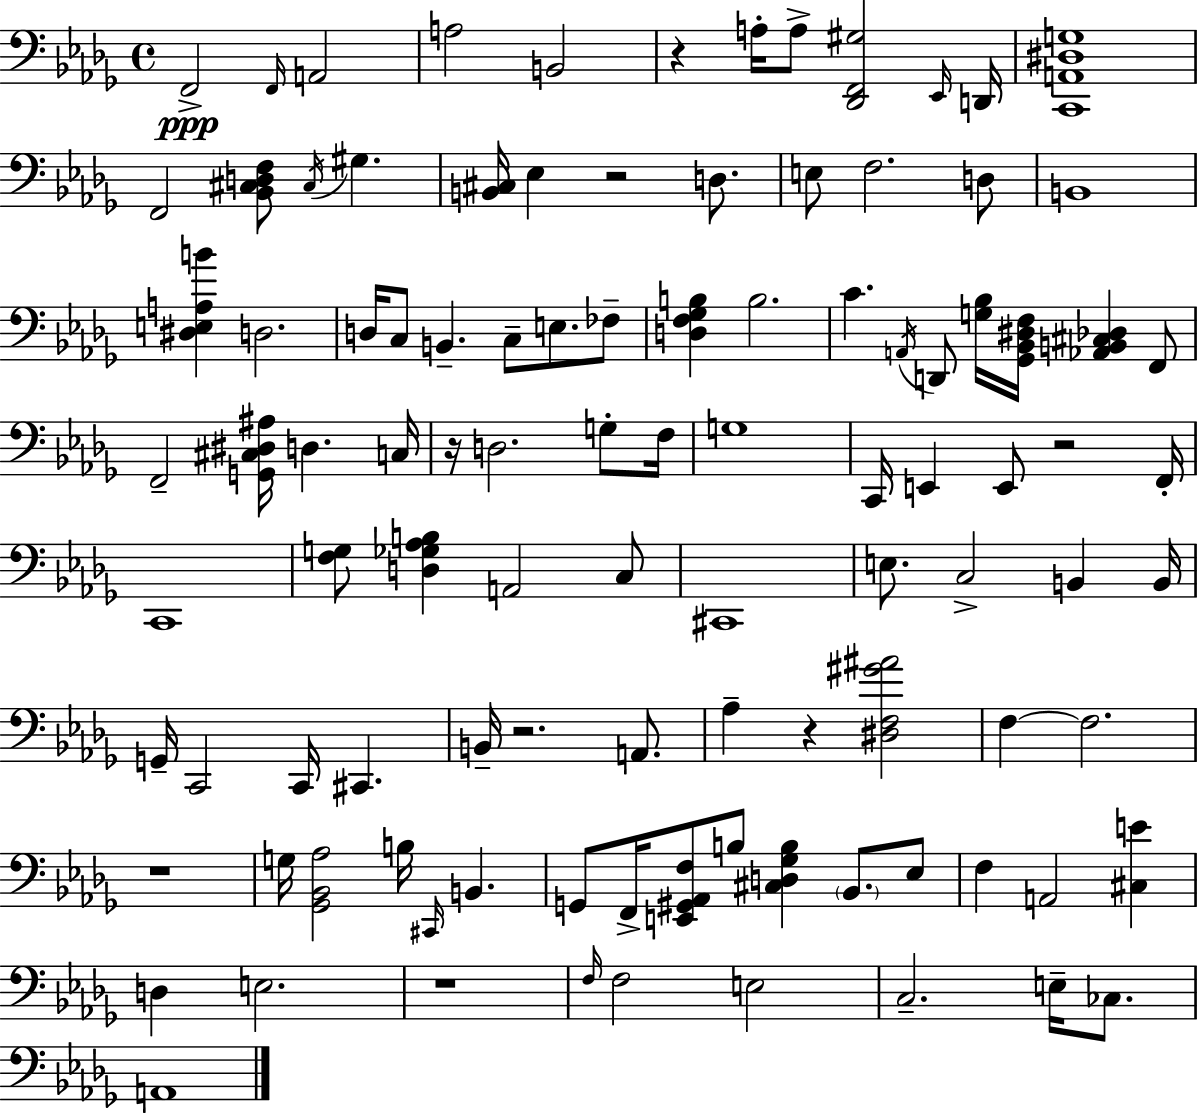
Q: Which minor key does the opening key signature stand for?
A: Bb minor